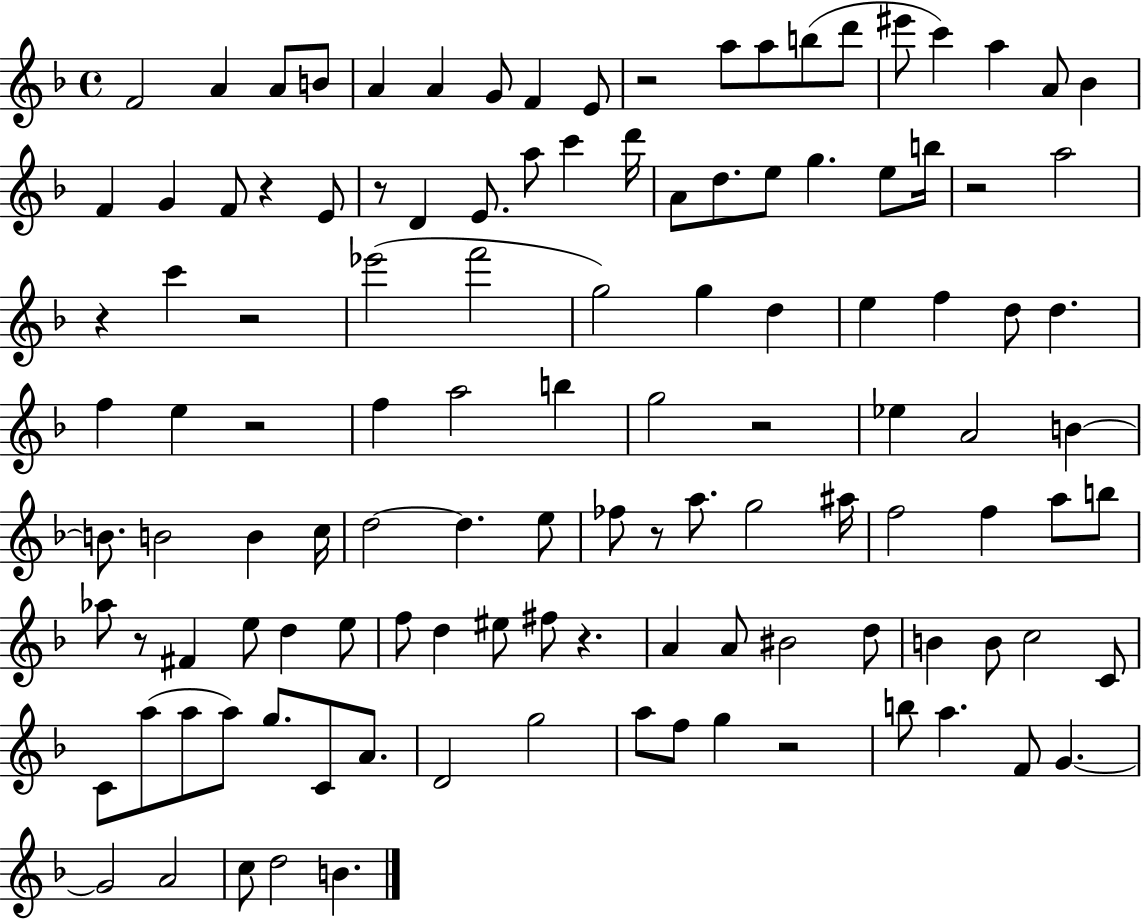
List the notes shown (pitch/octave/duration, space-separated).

F4/h A4/q A4/e B4/e A4/q A4/q G4/e F4/q E4/e R/h A5/e A5/e B5/e D6/e E#6/e C6/q A5/q A4/e Bb4/q F4/q G4/q F4/e R/q E4/e R/e D4/q E4/e. A5/e C6/q D6/s A4/e D5/e. E5/e G5/q. E5/e B5/s R/h A5/h R/q C6/q R/h Eb6/h F6/h G5/h G5/q D5/q E5/q F5/q D5/e D5/q. F5/q E5/q R/h F5/q A5/h B5/q G5/h R/h Eb5/q A4/h B4/q B4/e. B4/h B4/q C5/s D5/h D5/q. E5/e Fb5/e R/e A5/e. G5/h A#5/s F5/h F5/q A5/e B5/e Ab5/e R/e F#4/q E5/e D5/q E5/e F5/e D5/q E#5/e F#5/e R/q. A4/q A4/e B#4/h D5/e B4/q B4/e C5/h C4/e C4/e A5/e A5/e A5/e G5/e. C4/e A4/e. D4/h G5/h A5/e F5/e G5/q R/h B5/e A5/q. F4/e G4/q. G4/h A4/h C5/e D5/h B4/q.